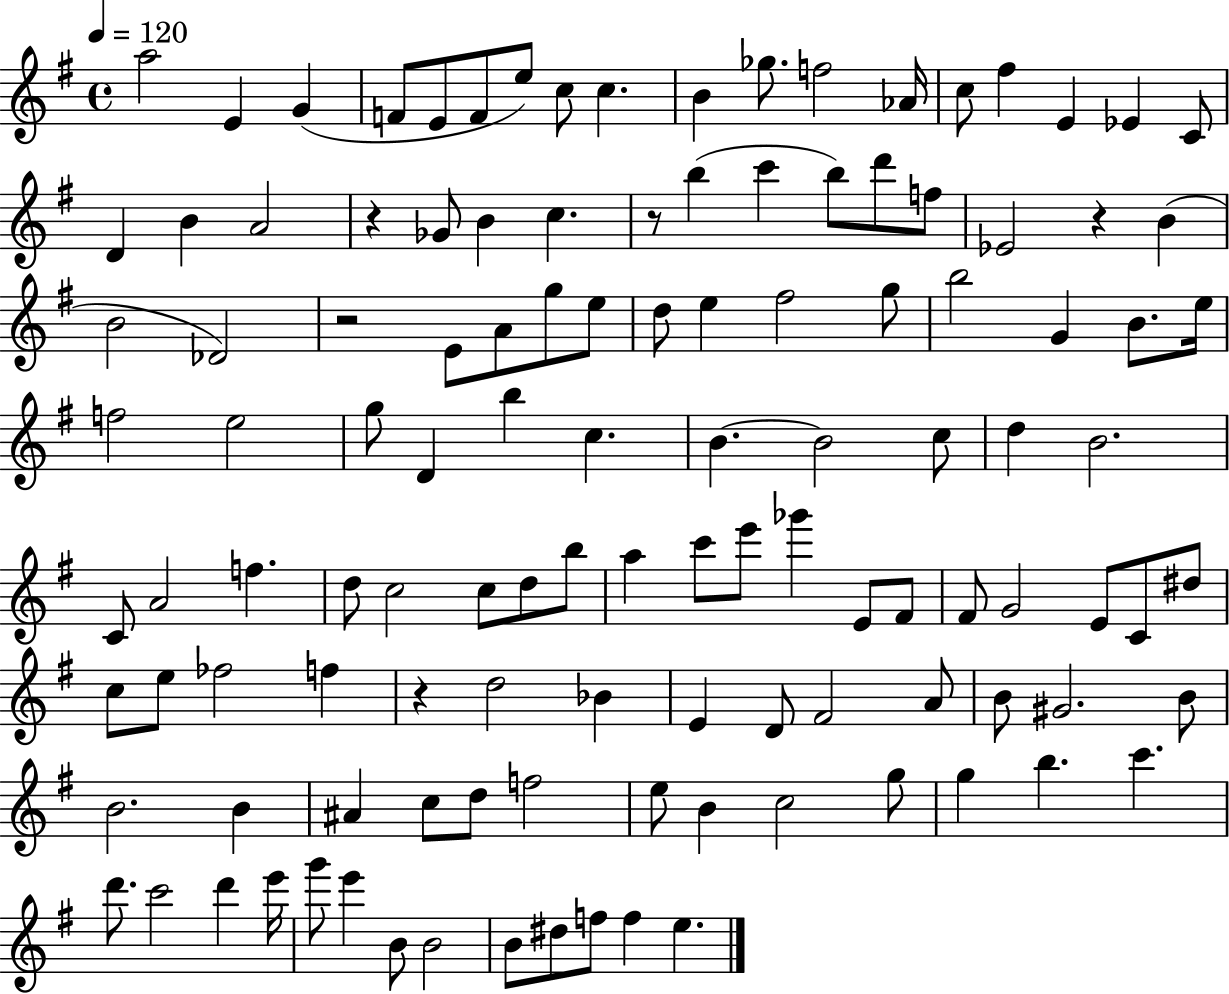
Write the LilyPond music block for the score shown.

{
  \clef treble
  \time 4/4
  \defaultTimeSignature
  \key g \major
  \tempo 4 = 120
  a''2 e'4 g'4( | f'8 e'8 f'8 e''8) c''8 c''4. | b'4 ges''8. f''2 aes'16 | c''8 fis''4 e'4 ees'4 c'8 | \break d'4 b'4 a'2 | r4 ges'8 b'4 c''4. | r8 b''4( c'''4 b''8) d'''8 f''8 | ees'2 r4 b'4( | \break b'2 des'2) | r2 e'8 a'8 g''8 e''8 | d''8 e''4 fis''2 g''8 | b''2 g'4 b'8. e''16 | \break f''2 e''2 | g''8 d'4 b''4 c''4. | b'4.~ b'2 c''8 | d''4 b'2. | \break c'8 a'2 f''4. | d''8 c''2 c''8 d''8 b''8 | a''4 c'''8 e'''8 ges'''4 e'8 fis'8 | fis'8 g'2 e'8 c'8 dis''8 | \break c''8 e''8 fes''2 f''4 | r4 d''2 bes'4 | e'4 d'8 fis'2 a'8 | b'8 gis'2. b'8 | \break b'2. b'4 | ais'4 c''8 d''8 f''2 | e''8 b'4 c''2 g''8 | g''4 b''4. c'''4. | \break d'''8. c'''2 d'''4 e'''16 | g'''8 e'''4 b'8 b'2 | b'8 dis''8 f''8 f''4 e''4. | \bar "|."
}